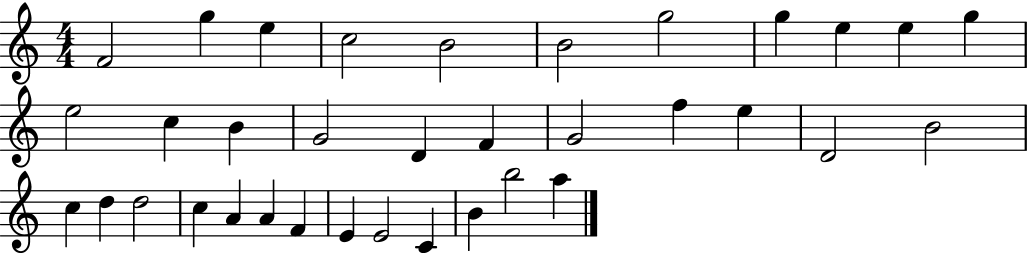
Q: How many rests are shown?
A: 0